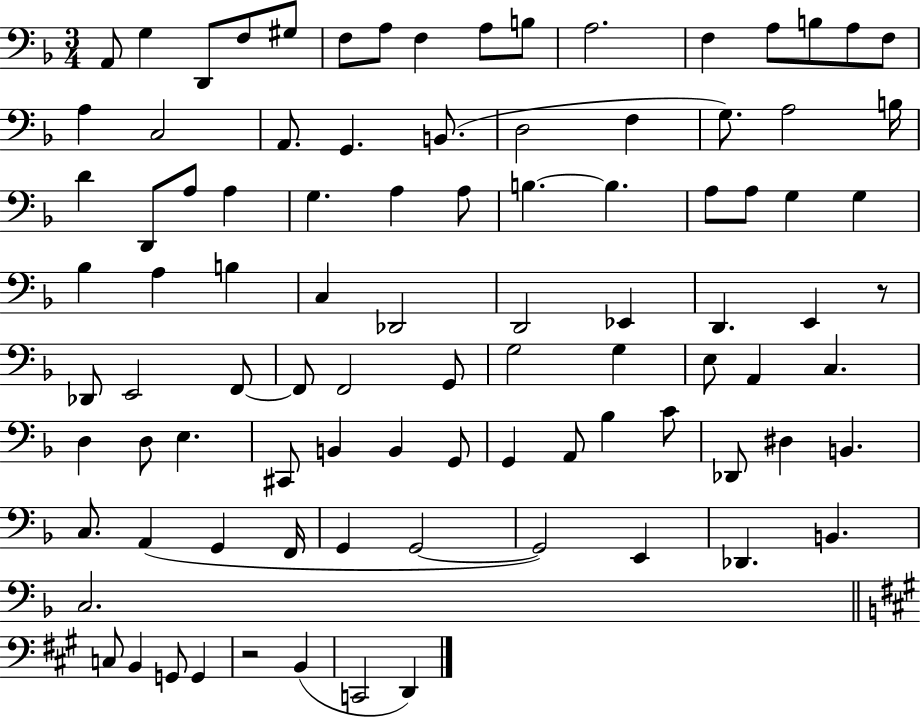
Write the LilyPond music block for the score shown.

{
  \clef bass
  \numericTimeSignature
  \time 3/4
  \key f \major
  a,8 g4 d,8 f8 gis8 | f8 a8 f4 a8 b8 | a2. | f4 a8 b8 a8 f8 | \break a4 c2 | a,8. g,4. b,8.( | d2 f4 | g8.) a2 b16 | \break d'4 d,8 a8 a4 | g4. a4 a8 | b4.~ b4. | a8 a8 g4 g4 | \break bes4 a4 b4 | c4 des,2 | d,2 ees,4 | d,4. e,4 r8 | \break des,8 e,2 f,8~ | f,8 f,2 g,8 | g2 g4 | e8 a,4 c4. | \break d4 d8 e4. | cis,8 b,4 b,4 g,8 | g,4 a,8 bes4 c'8 | des,8 dis4 b,4. | \break c8. a,4( g,4 f,16 | g,4 g,2~ | g,2) e,4 | des,4. b,4. | \break c2. | \bar "||" \break \key a \major c8 b,4 g,8 g,4 | r2 b,4( | c,2 d,4) | \bar "|."
}